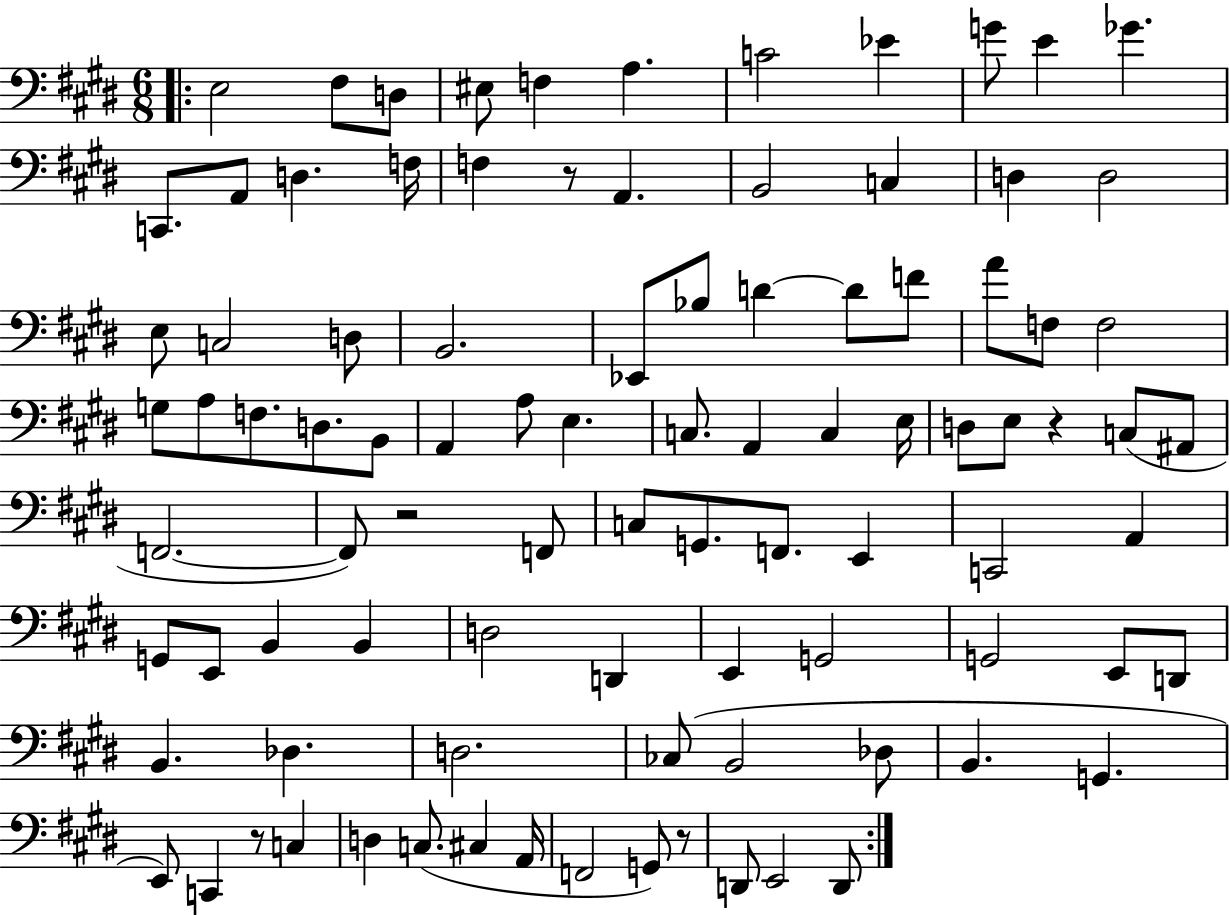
{
  \clef bass
  \numericTimeSignature
  \time 6/8
  \key e \major
  \repeat volta 2 { \bar ".|:" e2 fis8 d8 | eis8 f4 a4. | c'2 ees'4 | g'8 e'4 ges'4. | \break c,8. a,8 d4. f16 | f4 r8 a,4. | b,2 c4 | d4 d2 | \break e8 c2 d8 | b,2. | ees,8 bes8 d'4~ d'8 f'8 | a'8 f8 f2 | \break g8 a8 f8. d8. b,8 | a,4 a8 e4. | c8. a,4 c4 e16 | d8 e8 r4 c8( ais,8 | \break f,2.~ | f,8) r2 f,8 | c8 g,8. f,8. e,4 | c,2 a,4 | \break g,8 e,8 b,4 b,4 | d2 d,4 | e,4 g,2 | g,2 e,8 d,8 | \break b,4. des4. | d2. | ces8( b,2 des8 | b,4. g,4. | \break e,8) c,4 r8 c4 | d4 c8.( cis4 a,16 | f,2 g,8) r8 | d,8 e,2 d,8 | \break }
}